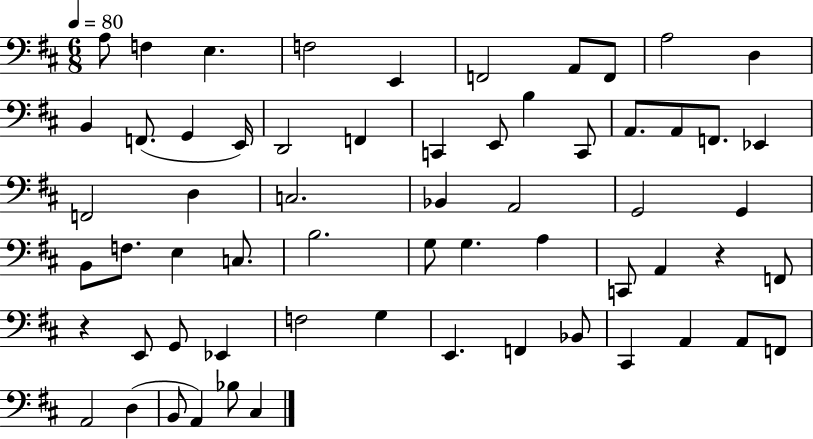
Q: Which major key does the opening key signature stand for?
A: D major